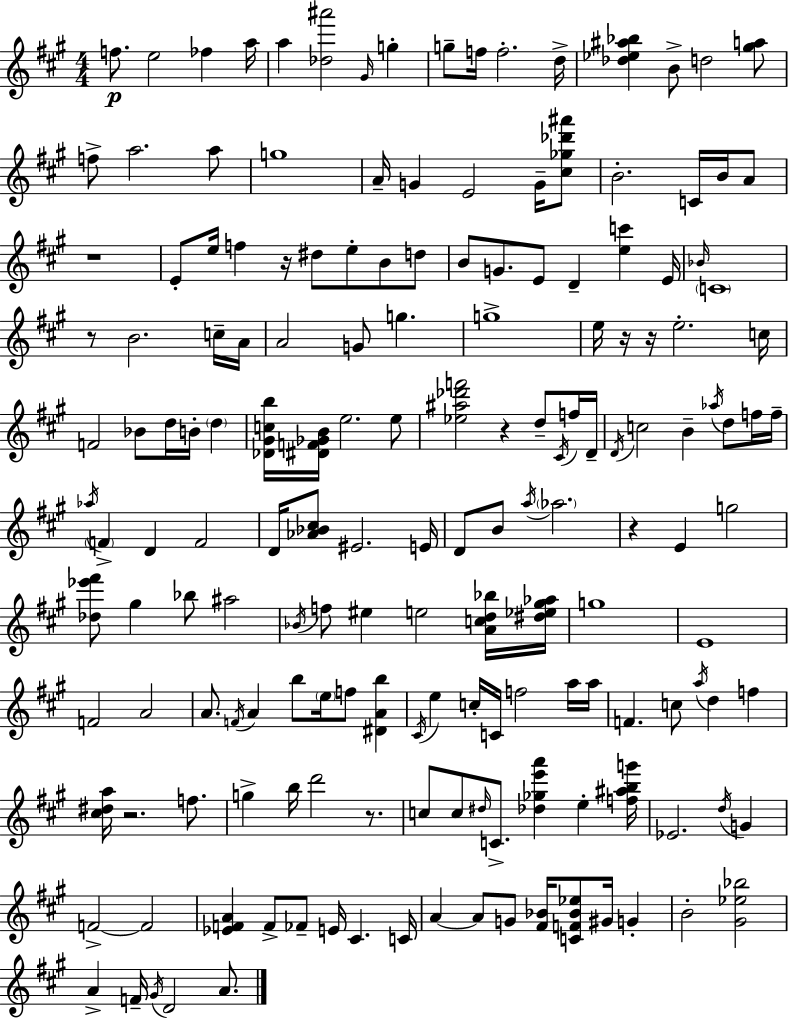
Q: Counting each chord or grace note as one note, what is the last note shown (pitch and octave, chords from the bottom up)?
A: A4